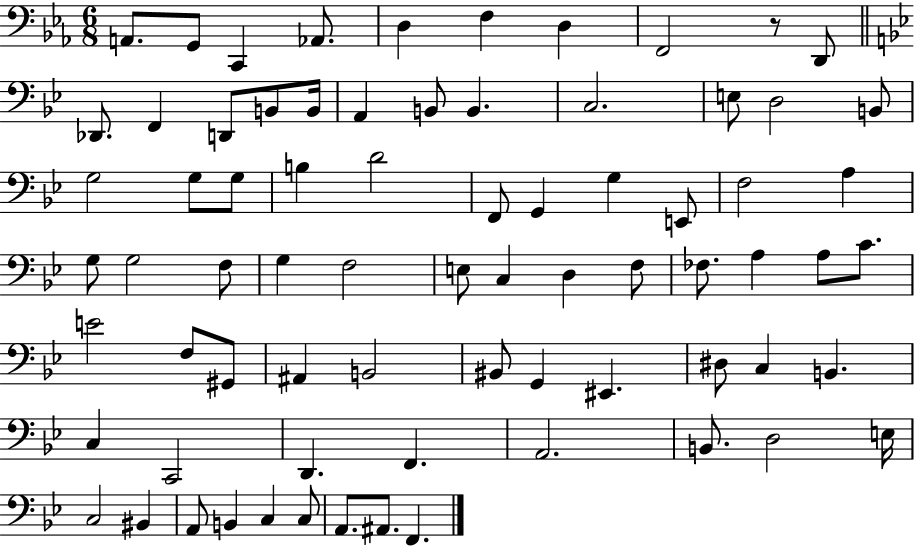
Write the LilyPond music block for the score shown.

{
  \clef bass
  \numericTimeSignature
  \time 6/8
  \key ees \major
  a,8. g,8 c,4 aes,8. | d4 f4 d4 | f,2 r8 d,8 | \bar "||" \break \key g \minor des,8. f,4 d,8 b,8 b,16 | a,4 b,8 b,4. | c2. | e8 d2 b,8 | \break g2 g8 g8 | b4 d'2 | f,8 g,4 g4 e,8 | f2 a4 | \break g8 g2 f8 | g4 f2 | e8 c4 d4 f8 | fes8. a4 a8 c'8. | \break e'2 f8 gis,8 | ais,4 b,2 | bis,8 g,4 eis,4. | dis8 c4 b,4. | \break c4 c,2 | d,4. f,4. | a,2. | b,8. d2 e16 | \break c2 bis,4 | a,8 b,4 c4 c8 | a,8. ais,8. f,4. | \bar "|."
}